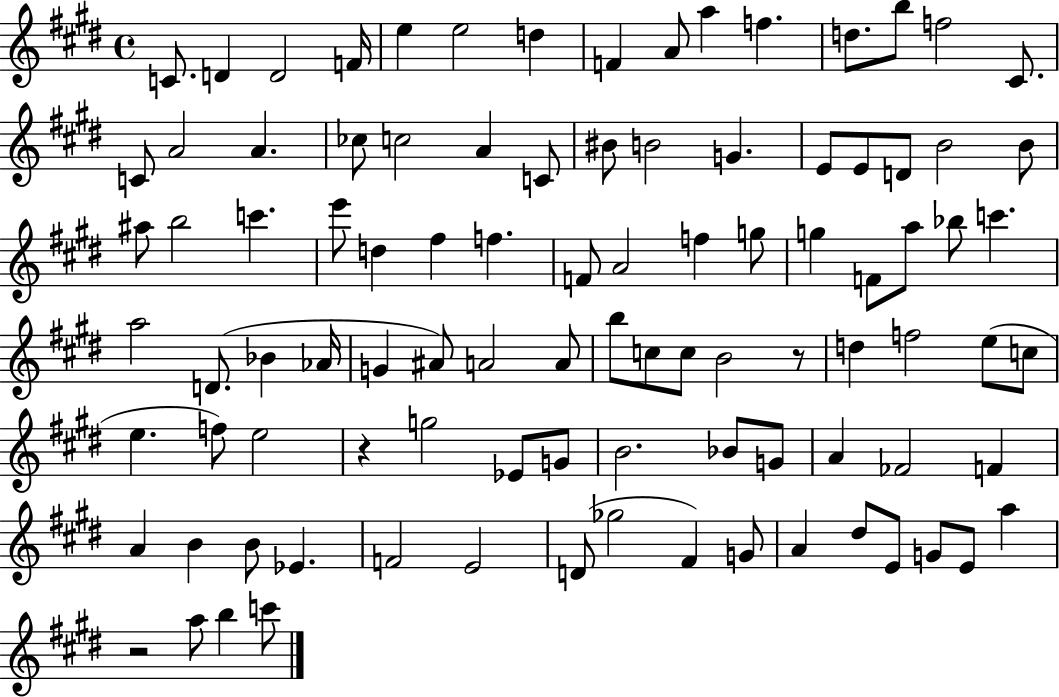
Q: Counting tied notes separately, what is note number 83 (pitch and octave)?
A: F#4